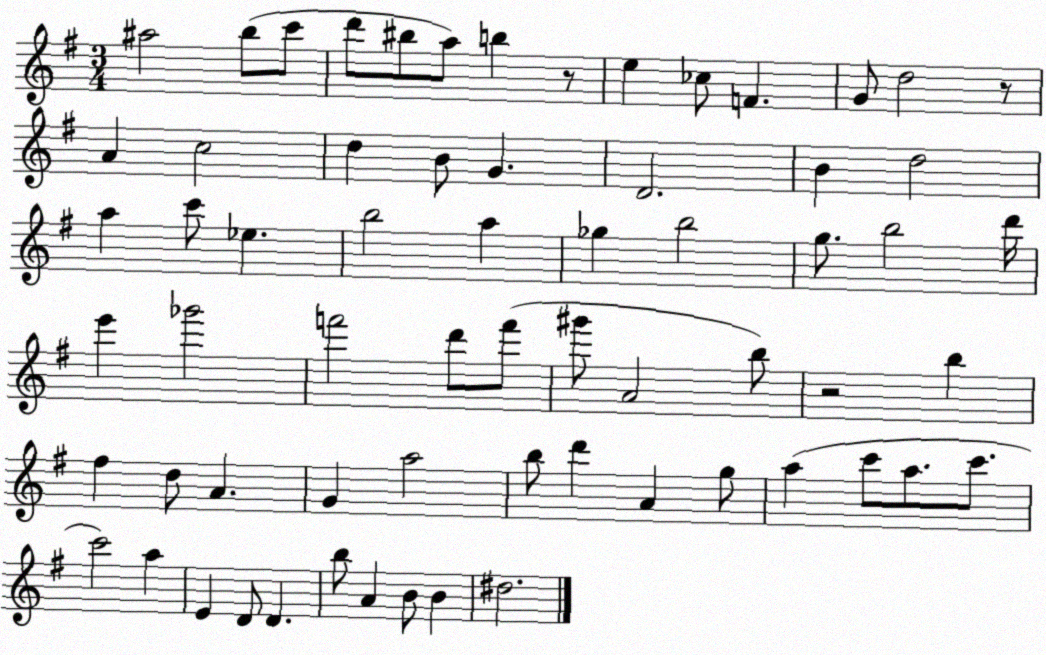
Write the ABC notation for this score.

X:1
T:
M:3/4
L:1/8
K:G
^a4 (b c' | d' ^b a) =b2 z | e2 _c =F3 | G d4 z |
A2 c4 | d2 B G3 | D6 | B2 d4 |
a2 c' _e3 | b4 a2 | _g2 b4 | g3/2 b4 d'/2 |
e'2 _g'4 | =f'4 d' (=f' | ^g' A4 b) | z4 b2 |
f2 d A3 | G2 a4 | b d'2 A2 g | (a2 c' a3/2 c'3/2 |
c'4) a2 | E2 D D3 | b A2 B B2 | ^d6 |]